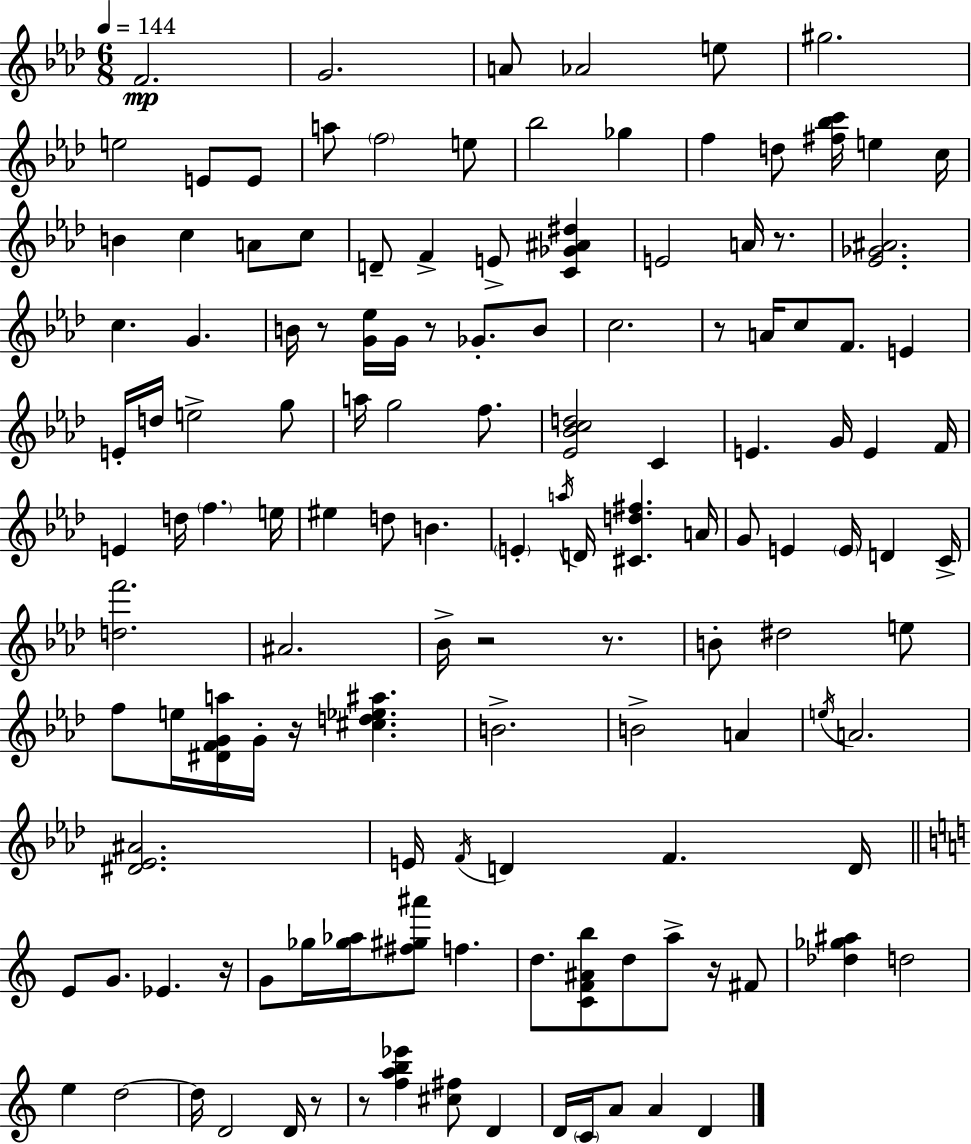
{
  \clef treble
  \numericTimeSignature
  \time 6/8
  \key aes \major
  \tempo 4 = 144
  f'2.\mp | g'2. | a'8 aes'2 e''8 | gis''2. | \break e''2 e'8 e'8 | a''8 \parenthesize f''2 e''8 | bes''2 ges''4 | f''4 d''8 <fis'' bes'' c'''>16 e''4 c''16 | \break b'4 c''4 a'8 c''8 | d'8-- f'4-> e'8-> <c' ges' ais' dis''>4 | e'2 a'16 r8. | <ees' ges' ais'>2. | \break c''4. g'4. | b'16 r8 <g' ees''>16 g'16 r8 ges'8.-. b'8 | c''2. | r8 a'16 c''8 f'8. e'4 | \break e'16-. d''16 e''2-> g''8 | a''16 g''2 f''8. | <ees' bes' c'' d''>2 c'4 | e'4. g'16 e'4 f'16 | \break e'4 d''16 \parenthesize f''4. e''16 | eis''4 d''8 b'4. | \parenthesize e'4-. \acciaccatura { a''16 } d'16 <cis' d'' fis''>4. a'16 | g'8 e'4 \parenthesize e'16 d'4 c'16-> | \break <d'' f'''>2. | ais'2. | bes'16-> r2 r8. | b'8-. dis''2 e''8 | \break f''8 e''16 <dis' f' g' a''>16 g'16-. r16 <cis'' d'' ees'' ais''>4. | b'2.-> | b'2-> a'4 | \acciaccatura { e''16 } a'2. | \break <dis' ees' ais'>2. | e'16 \acciaccatura { f'16 } d'4 f'4. d'16 | \bar "||" \break \key c \major e'8 g'8. ees'4. r16 | g'8 ges''16 <ges'' aes''>16 <fis'' gis'' ais'''>8 f''4. | d''8. <c' f' ais' b''>8 d''8 a''8-> r16 fis'8 | <des'' ges'' ais''>4 d''2 | \break e''4 d''2~ | d''16 d'2 d'16 r8 | r8 <f'' a'' b'' ees'''>4 <cis'' fis''>8 d'4 | d'16 \parenthesize c'16 a'8 a'4 d'4 | \break \bar "|."
}